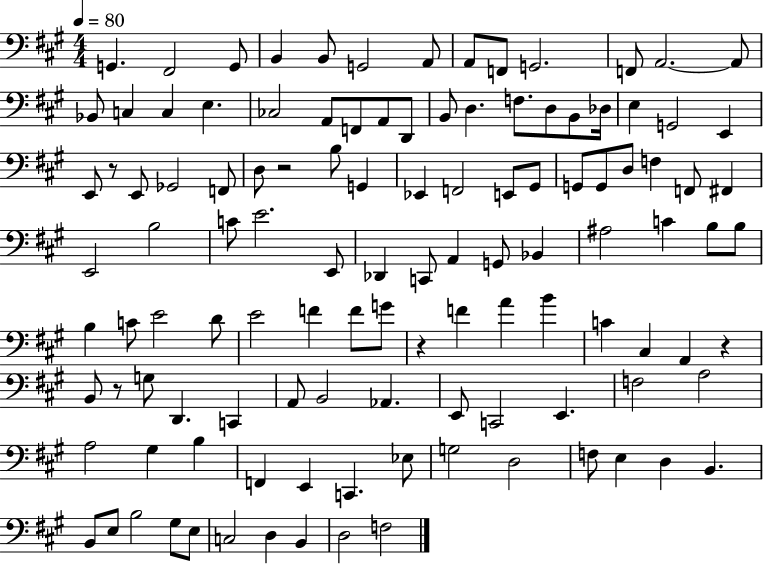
X:1
T:
M:4/4
L:1/8
Q:1/4=80
K:A clef=bass
=G,,3 F,,4 =G,, | B,,2 B,, =G,,4 A,, | A,, =F,, =G,,6 | =F,, A,,6- A,, |
_B,, =C,2 =C,2 E,3 | _C,4 A,, =F,, A,, D,, | B,, D,3 =F,3/2 D, B,, _D,/2 | E,2 =G,,4 E,,2 |
E,, z E,, _G,,4 =F,, | D, z4 B, =G,,2 | _E,,2 =F,,4 =E,, G,, | =G,, =G,, D, =F,2 =F,, ^F,,2 |
E,,4 B,4 | =C E6 E,, | _D,,2 =C,, A,,2 =G,, _B,,2 | ^A,4 =C2 B, B, |
B,2 =C E4 D | E4 =F2 =F =G | z2 =F2 A2 B2 | =C2 ^C,2 A,,2 z2 |
B,, z =G, D,,3 =C,,2 | A,, B,,4 _A,,3 | E,, =C,,4 E,,3 | =F,4 A,4 |
A,4 G,2 B,2 | =F,,2 E,,2 =C,,3 _E, | =G,4 D,4 | =F, E,2 D,2 B,,3 |
B,, E, B,4 G, E, | =C,4 D,2 B,,2 | D,4 =F,4 |]